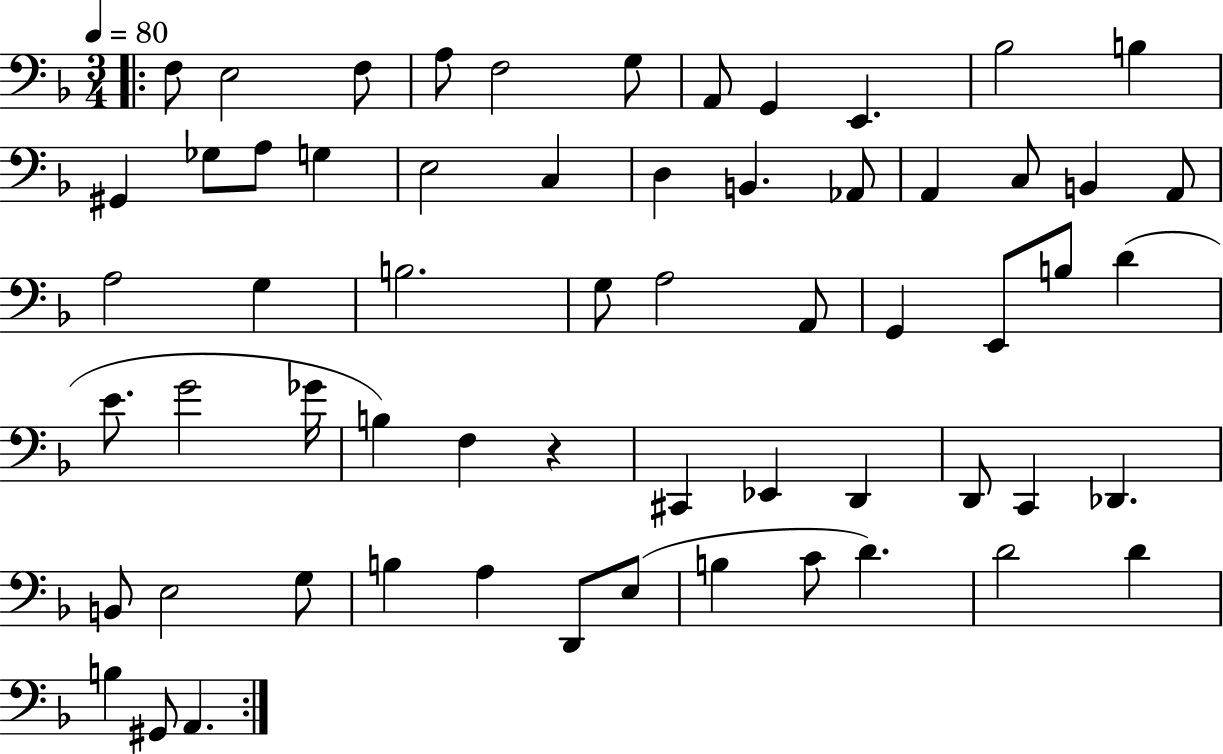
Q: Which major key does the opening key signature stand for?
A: F major